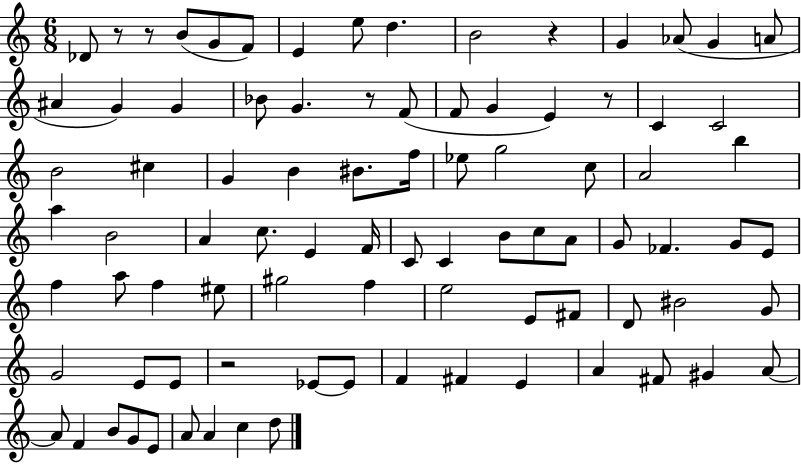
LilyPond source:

{
  \clef treble
  \numericTimeSignature
  \time 6/8
  \key c \major
  des'8 r8 r8 b'8( g'8 f'8) | e'4 e''8 d''4. | b'2 r4 | g'4 aes'8( g'4 a'8 | \break ais'4 g'4) g'4 | bes'8 g'4. r8 f'8( | f'8 g'4 e'4) r8 | c'4 c'2 | \break b'2 cis''4 | g'4 b'4 bis'8. f''16 | ees''8 g''2 c''8 | a'2 b''4 | \break a''4 b'2 | a'4 c''8. e'4 f'16 | c'8 c'4 b'8 c''8 a'8 | g'8 fes'4. g'8 e'8 | \break f''4 a''8 f''4 eis''8 | gis''2 f''4 | e''2 e'8 fis'8 | d'8 bis'2 g'8 | \break g'2 e'8 e'8 | r2 ees'8~ ees'8 | f'4 fis'4 e'4 | a'4 fis'8 gis'4 a'8~ | \break a'8 f'4 b'8 g'8 e'8 | a'8 a'4 c''4 d''8 | \bar "|."
}